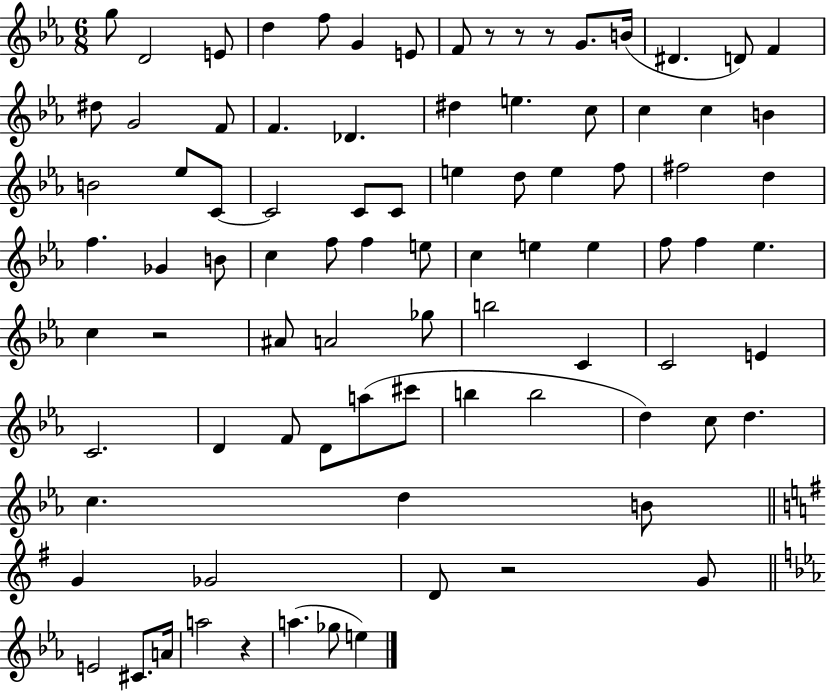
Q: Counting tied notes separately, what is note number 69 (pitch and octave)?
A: C5